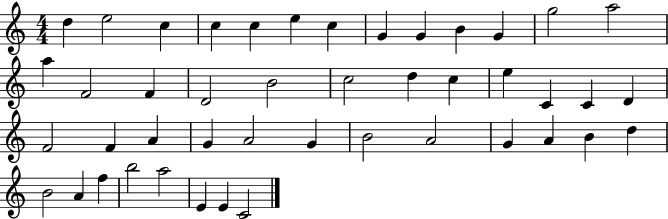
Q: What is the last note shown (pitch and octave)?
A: C4